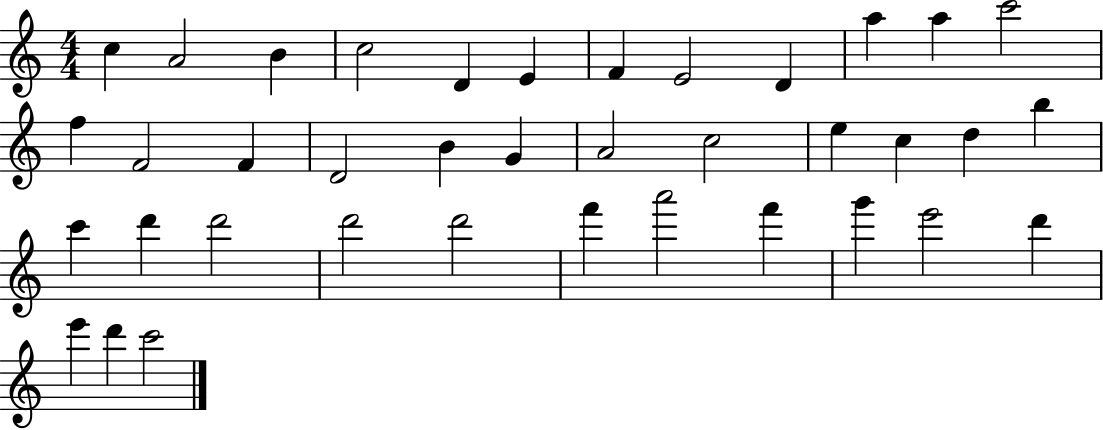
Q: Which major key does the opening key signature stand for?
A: C major